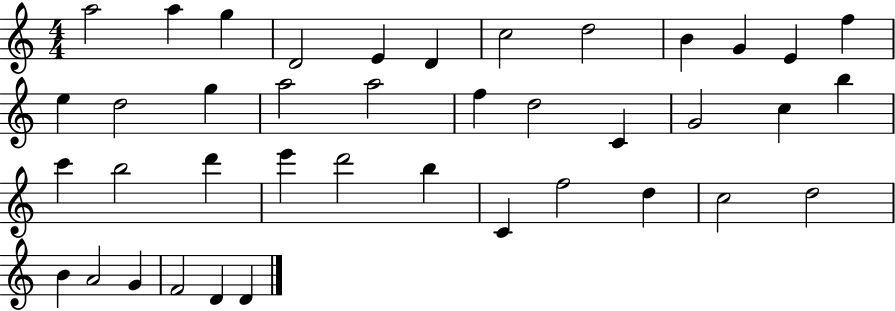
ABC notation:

X:1
T:
M:4/4
L:1/8
K:C
a4 a2 g2 | D4 E2 D2 | c4 d4 | B2 G2 E2 f2 |
e2 d4 g2 | a4 a4 | f2 d4 C2 | G4 c2 b2 |
c'2 b4 d'2 | e'2 d'4 b2 | C2 f4 d2 | c4 d4 |
B2 A4 G2 | F4 D2 D2 |]